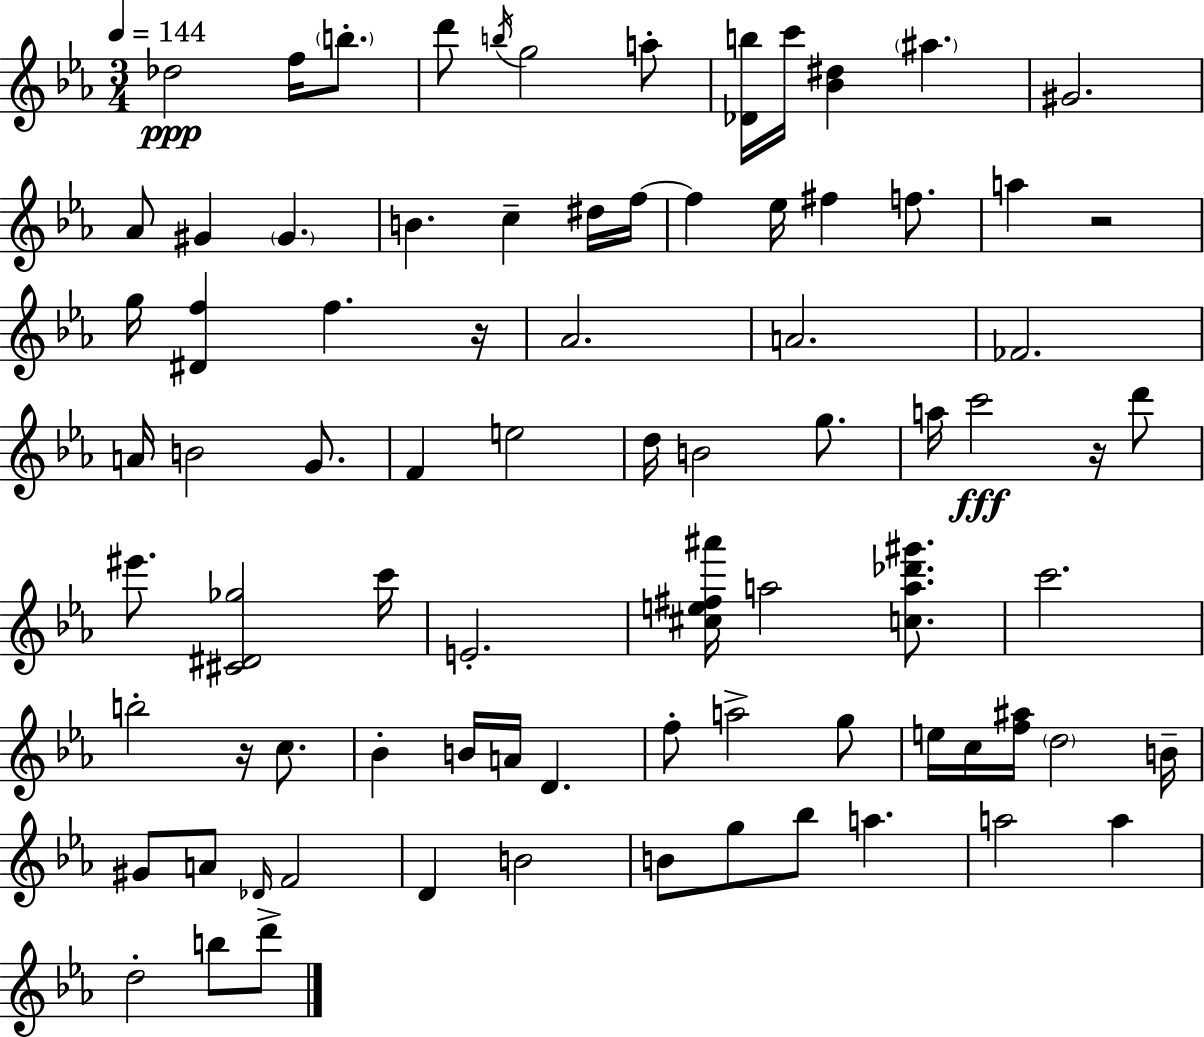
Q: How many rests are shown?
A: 4